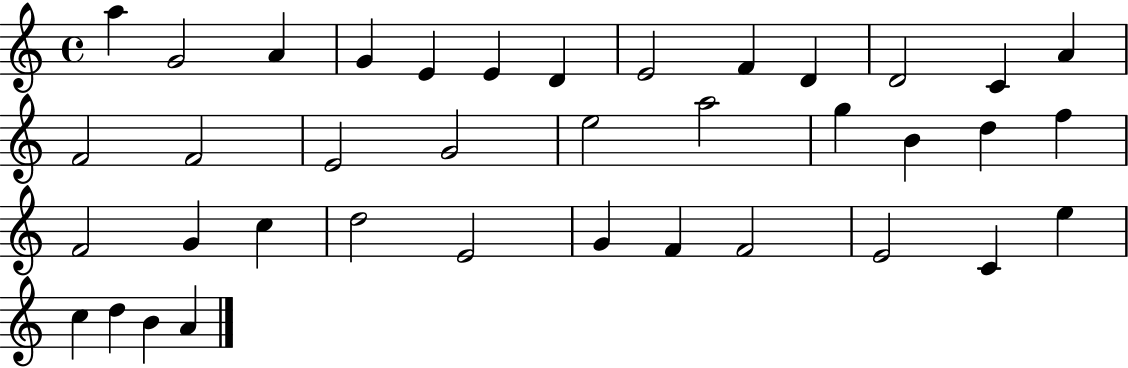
A5/q G4/h A4/q G4/q E4/q E4/q D4/q E4/h F4/q D4/q D4/h C4/q A4/q F4/h F4/h E4/h G4/h E5/h A5/h G5/q B4/q D5/q F5/q F4/h G4/q C5/q D5/h E4/h G4/q F4/q F4/h E4/h C4/q E5/q C5/q D5/q B4/q A4/q